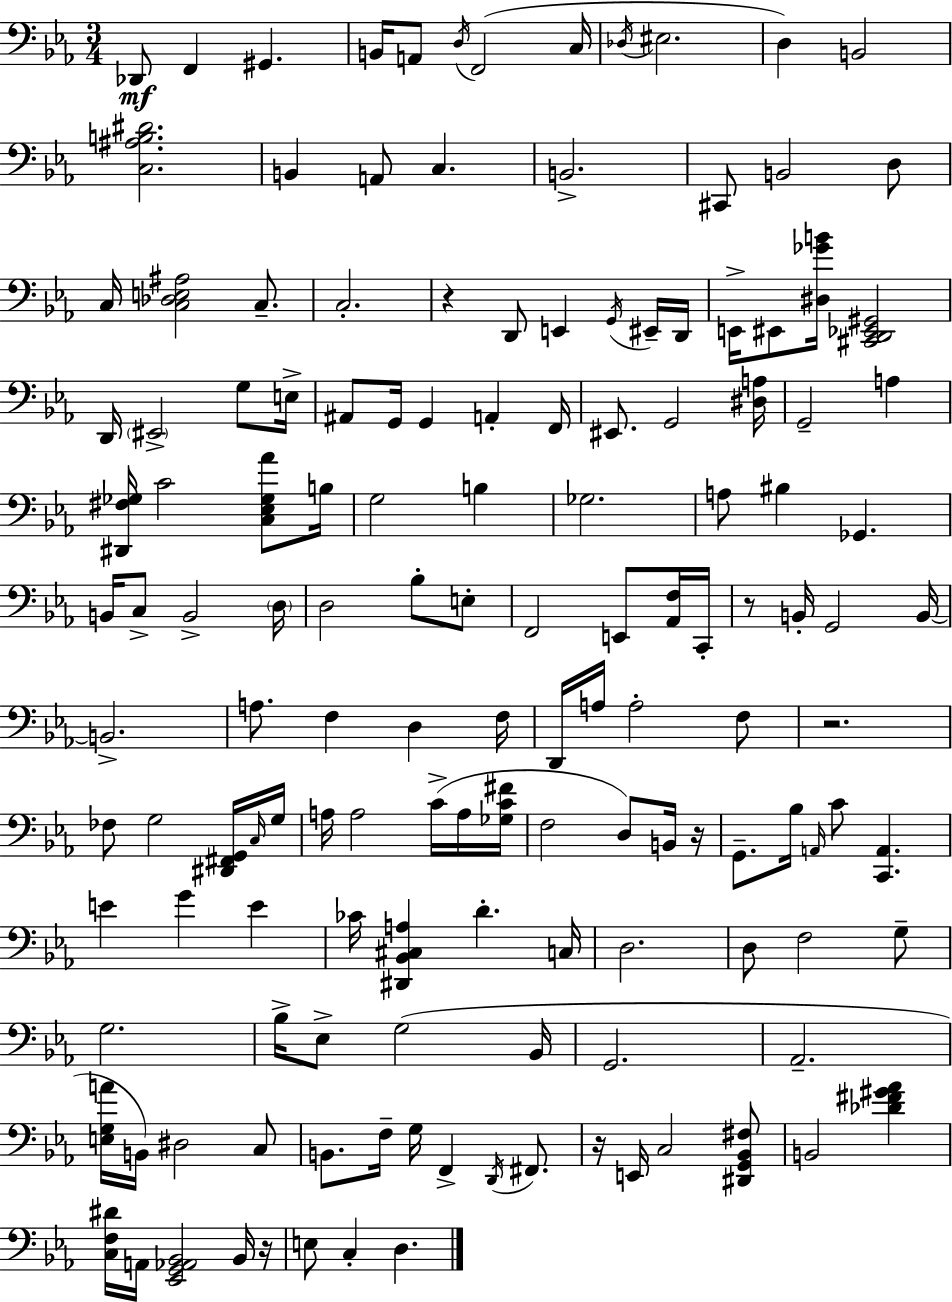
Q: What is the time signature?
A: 3/4